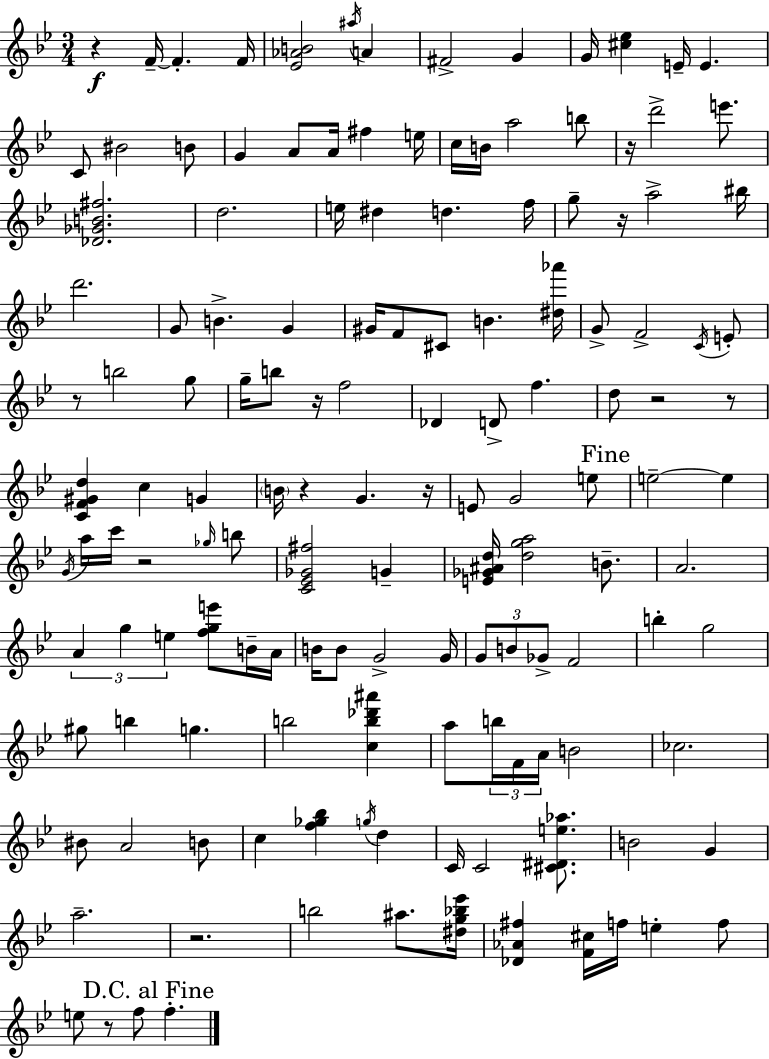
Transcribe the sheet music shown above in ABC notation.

X:1
T:
M:3/4
L:1/8
K:Bb
!f!z2 !tenuto!F/2- .F3 F/2 | [E_A=B]4 {/^a/2} =A2 | !accent!^F4 G2 | G/2 [^ce]2 !tenuto!=E/2 =E3 |
C ^B4 =B | G2 A A/2 ^f2 =e/2 | c/2 =B/2 a4 =b | z/2 !accent!d'4 =e'3/2 |
[_D_G=B^f]6 | d6 | =e/2 ^d2 =d3 f/2 | !tenuto!g z/2 !accent!a4 ^b/2 |
d'6 | G !accent!=B3 G2 | ^G/2 F ^C =B3 [^d_a']/2 | !accent!G !accent!F4 {/C/2} .=E |
z =b4 g | !tenuto!g/2 =b z/2 f4 | _D2 !accent!=D f3 | d z4 z |
[CF^Gd]2 c2 =G2 | =B/2 z2 G3 z/2 | =E G4 =e "^Fine"| !tenuto!=e4- =e2 |
{/G/2} a/2 c'/2 z4 {_g/2} =b | [CE_G^f]4 !tenuto!=G2 | [=E_G^Ad]/2 [d=g=a]4 !tenuto!=B3/2 | A6 |
(3A2 g2 =e2 [fg=e'] !tenuto!=B/2 A/2 | =B/2 =B !accent!G4 G/2 | (3G =B !accent!_G F4 | .=b2 g4 |
^g =b2 =g3 | =b4 [c=b_d'^a']2 | a (3=b/2 F/2 A/2 =B4 | _c6 |
^B A4 =B | c2 [f_gb]2 {/=g/2} d2 | C/2 C4 [^C^D=e_a]3/2 | =B4 G2 |
!tenuto!a6 | z6 | =b4 ^a3/2 [^dg_be']/2 | [_D_A^f]2 [=F^c]/2 =f/2 .=e2 =f |
=e z f .f3 "^D.C. al Fine"|]